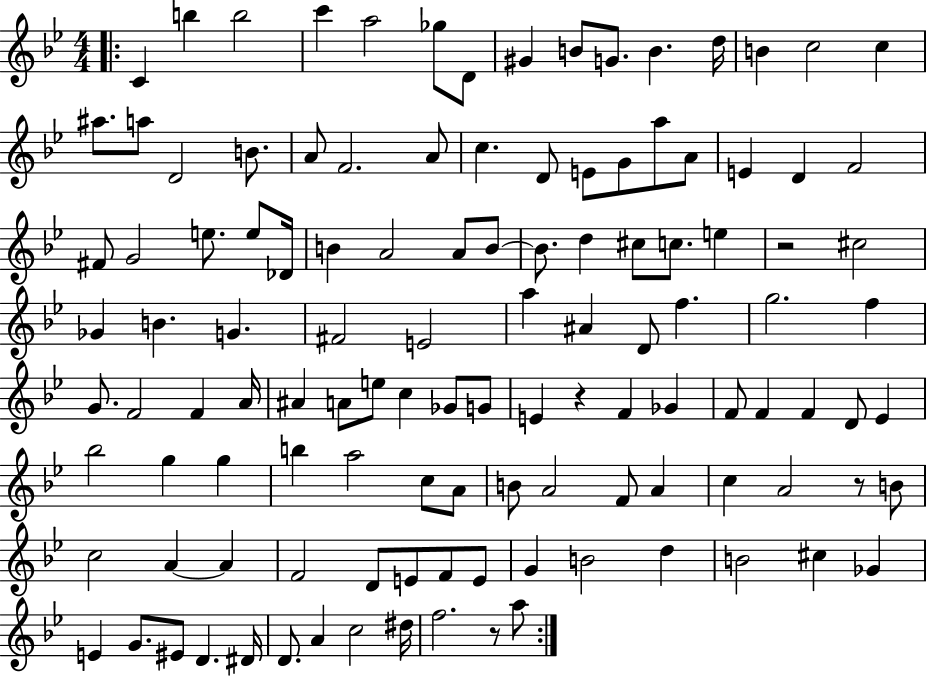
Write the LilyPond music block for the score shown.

{
  \clef treble
  \numericTimeSignature
  \time 4/4
  \key bes \major
  \repeat volta 2 { \bar ".|:" c'4 b''4 b''2 | c'''4 a''2 ges''8 d'8 | gis'4 b'8 g'8. b'4. d''16 | b'4 c''2 c''4 | \break ais''8. a''8 d'2 b'8. | a'8 f'2. a'8 | c''4. d'8 e'8 g'8 a''8 a'8 | e'4 d'4 f'2 | \break fis'8 g'2 e''8. e''8 des'16 | b'4 a'2 a'8 b'8~ | b'8. d''4 cis''8 c''8. e''4 | r2 cis''2 | \break ges'4 b'4. g'4. | fis'2 e'2 | a''4 ais'4 d'8 f''4. | g''2. f''4 | \break g'8. f'2 f'4 a'16 | ais'4 a'8 e''8 c''4 ges'8 g'8 | e'4 r4 f'4 ges'4 | f'8 f'4 f'4 d'8 ees'4 | \break bes''2 g''4 g''4 | b''4 a''2 c''8 a'8 | b'8 a'2 f'8 a'4 | c''4 a'2 r8 b'8 | \break c''2 a'4~ a'4 | f'2 d'8 e'8 f'8 e'8 | g'4 b'2 d''4 | b'2 cis''4 ges'4 | \break e'4 g'8. eis'8 d'4. dis'16 | d'8. a'4 c''2 dis''16 | f''2. r8 a''8 | }
}